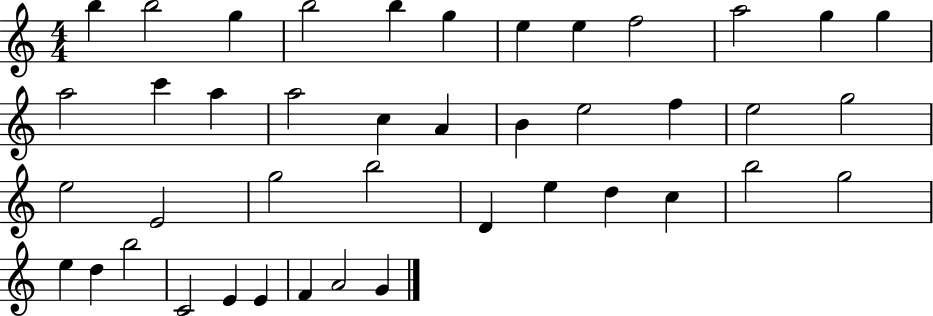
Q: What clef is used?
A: treble